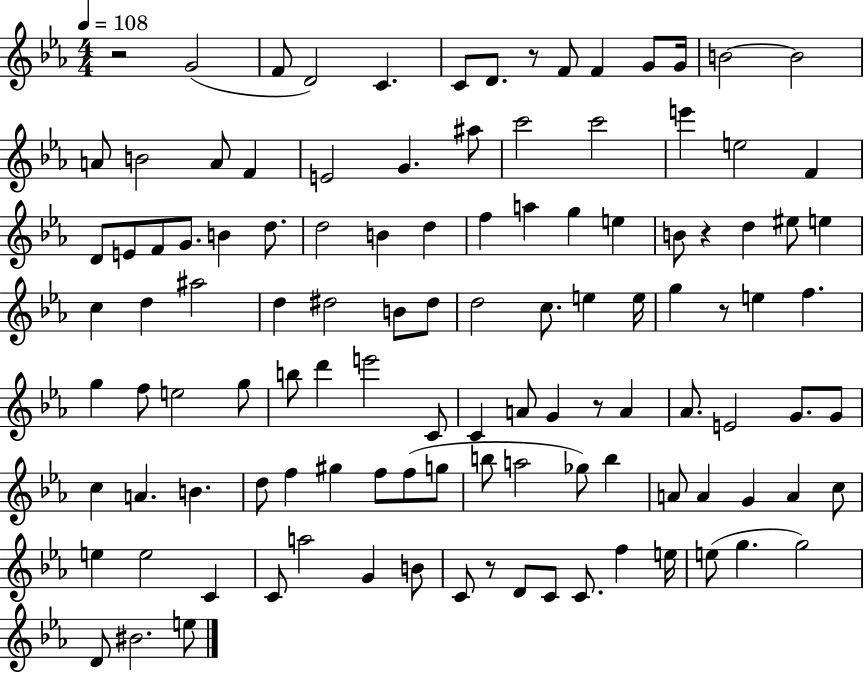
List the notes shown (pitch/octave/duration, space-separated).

R/h G4/h F4/e D4/h C4/q. C4/e D4/e. R/e F4/e F4/q G4/e G4/s B4/h B4/h A4/e B4/h A4/e F4/q E4/h G4/q. A#5/e C6/h C6/h E6/q E5/h F4/q D4/e E4/e F4/e G4/e. B4/q D5/e. D5/h B4/q D5/q F5/q A5/q G5/q E5/q B4/e R/q D5/q E#5/e E5/q C5/q D5/q A#5/h D5/q D#5/h B4/e D#5/e D5/h C5/e. E5/q E5/s G5/q R/e E5/q F5/q. G5/q F5/e E5/h G5/e B5/e D6/q E6/h C4/e C4/q A4/e G4/q R/e A4/q Ab4/e. E4/h G4/e. G4/e C5/q A4/q. B4/q. D5/e F5/q G#5/q F5/e F5/e G5/e B5/e A5/h Gb5/e B5/q A4/e A4/q G4/q A4/q C5/e E5/q E5/h C4/q C4/e A5/h G4/q B4/e C4/e R/e D4/e C4/e C4/e. F5/q E5/s E5/e G5/q. G5/h D4/e B#4/h. E5/e